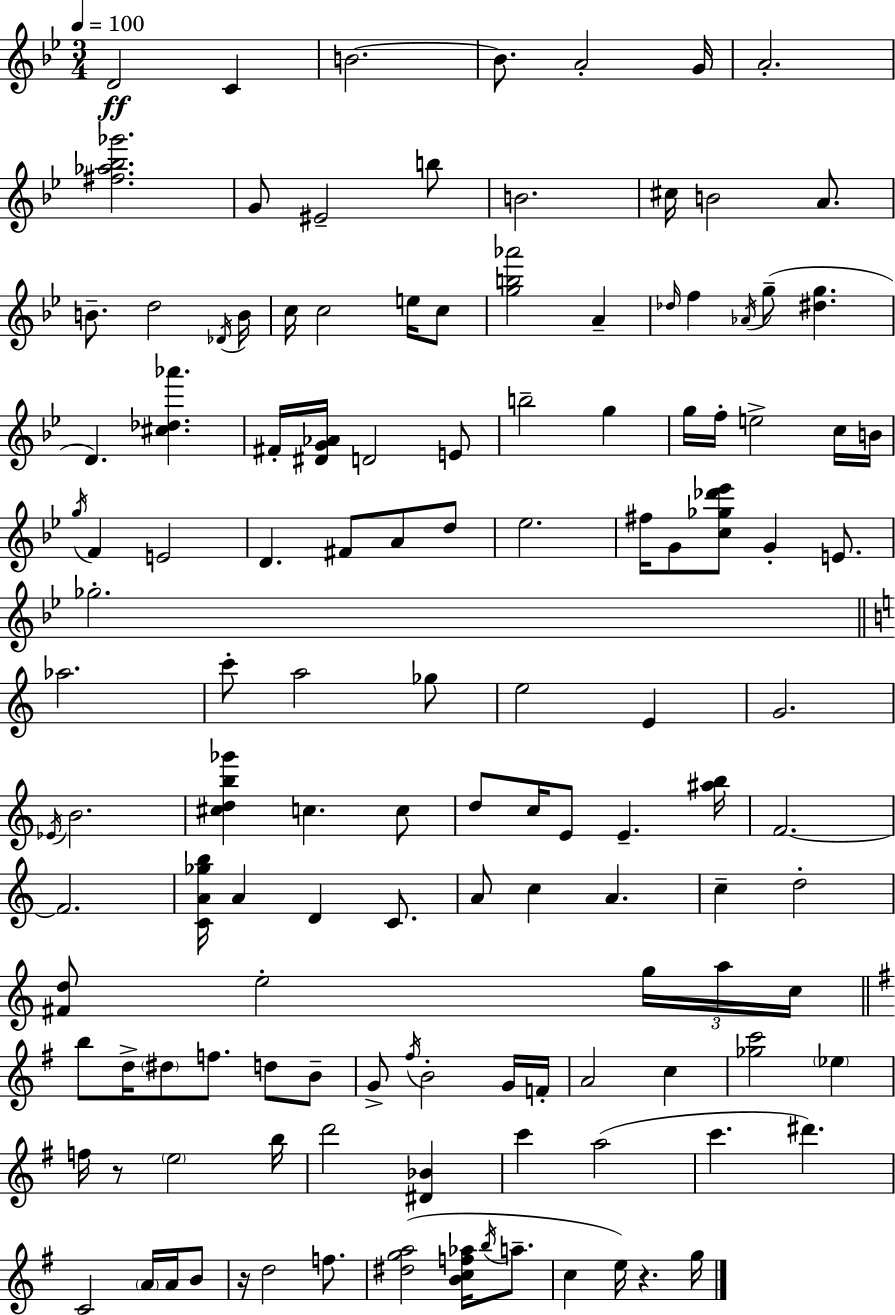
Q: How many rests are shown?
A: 3